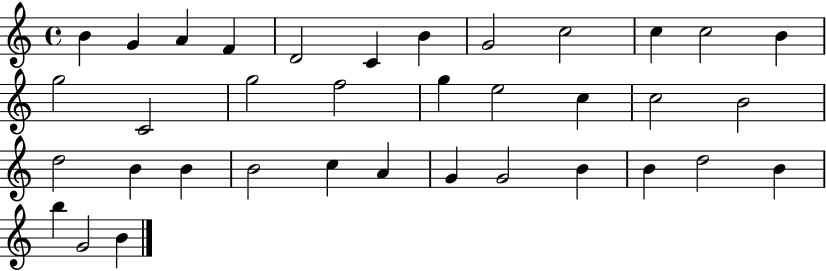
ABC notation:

X:1
T:
M:C
L:1/8
K:C
B2 G2 A2 F2 | D4 C2 B2 | G4 c4 | c2 c4 B2 |
g4 C4 | g4 f4 | g2 e4 c2 | c4 B4 |
d4 B2 B2 | B4 c2 A2 | G2 G4 B2 | B2 d4 B2 |
b2 G4 B2 |]